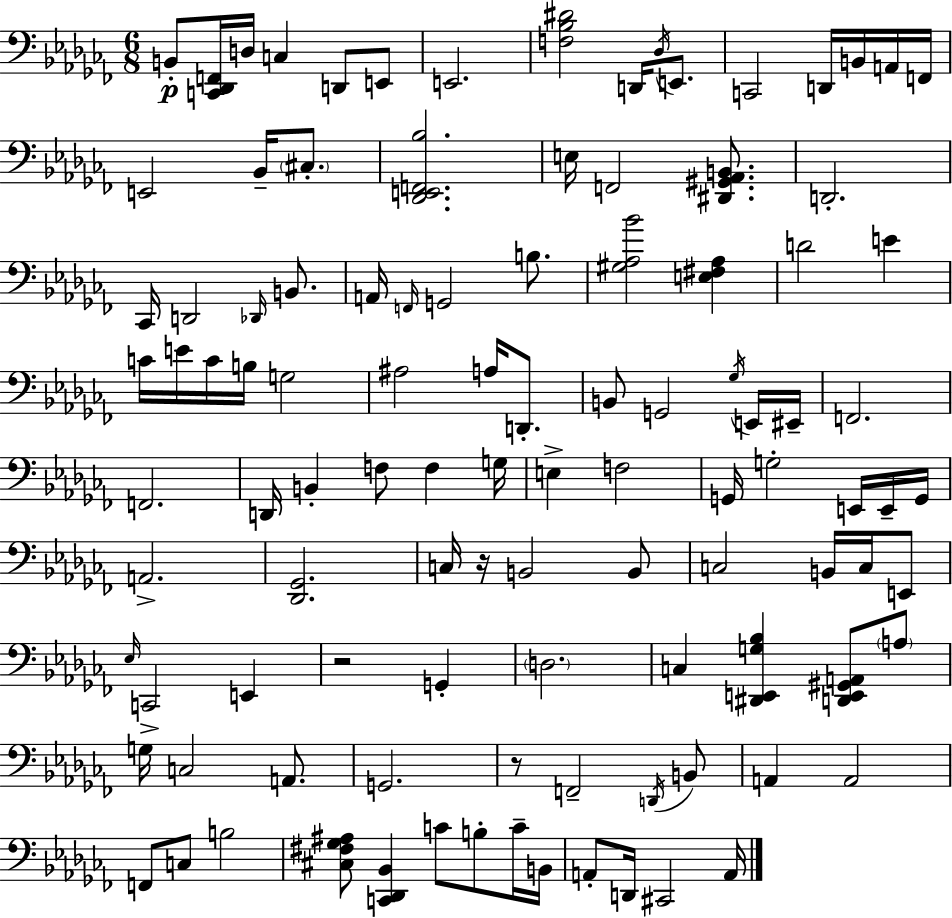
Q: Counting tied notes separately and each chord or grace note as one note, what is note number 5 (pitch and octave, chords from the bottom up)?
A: D2